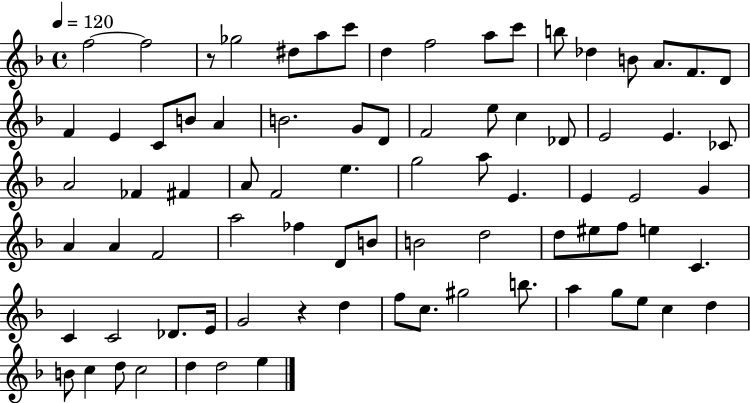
F5/h F5/h R/e Gb5/h D#5/e A5/e C6/e D5/q F5/h A5/e C6/e B5/e Db5/q B4/e A4/e. F4/e. D4/e F4/q E4/q C4/e B4/e A4/q B4/h. G4/e D4/e F4/h E5/e C5/q Db4/e E4/h E4/q. Cb4/e A4/h Fb4/q F#4/q A4/e F4/h E5/q. G5/h A5/e E4/q. E4/q E4/h G4/q A4/q A4/q F4/h A5/h Fb5/q D4/e B4/e B4/h D5/h D5/e E#5/e F5/e E5/q C4/q. C4/q C4/h Db4/e. E4/s G4/h R/q D5/q F5/e C5/e. G#5/h B5/e. A5/q G5/e E5/e C5/q D5/q B4/e C5/q D5/e C5/h D5/q D5/h E5/q